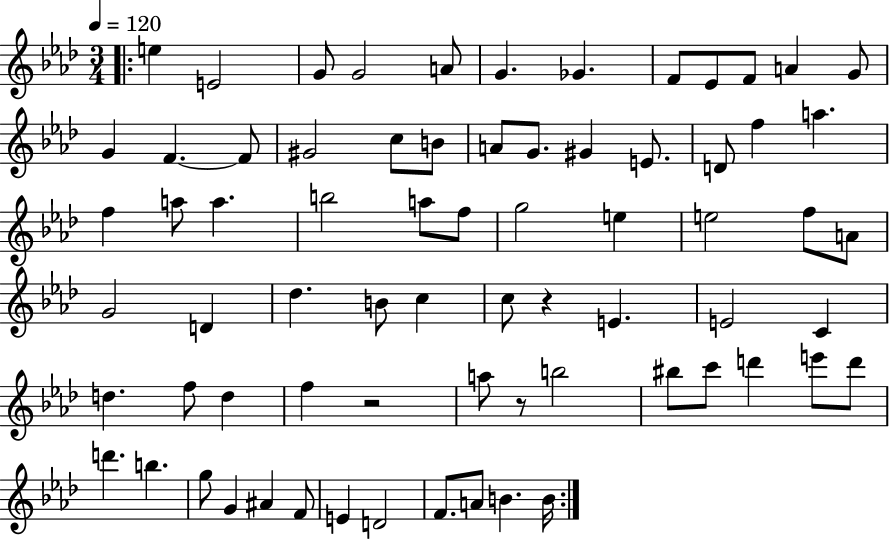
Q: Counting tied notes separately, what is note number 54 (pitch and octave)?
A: D6